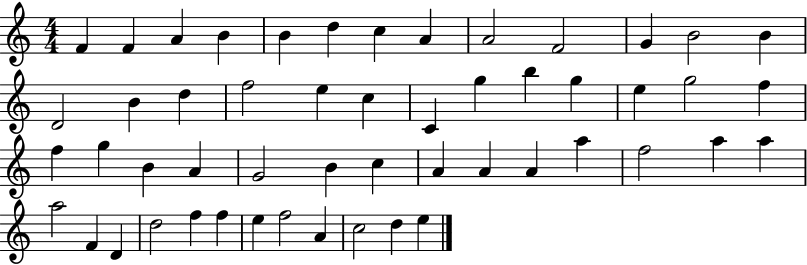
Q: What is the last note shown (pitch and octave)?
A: E5